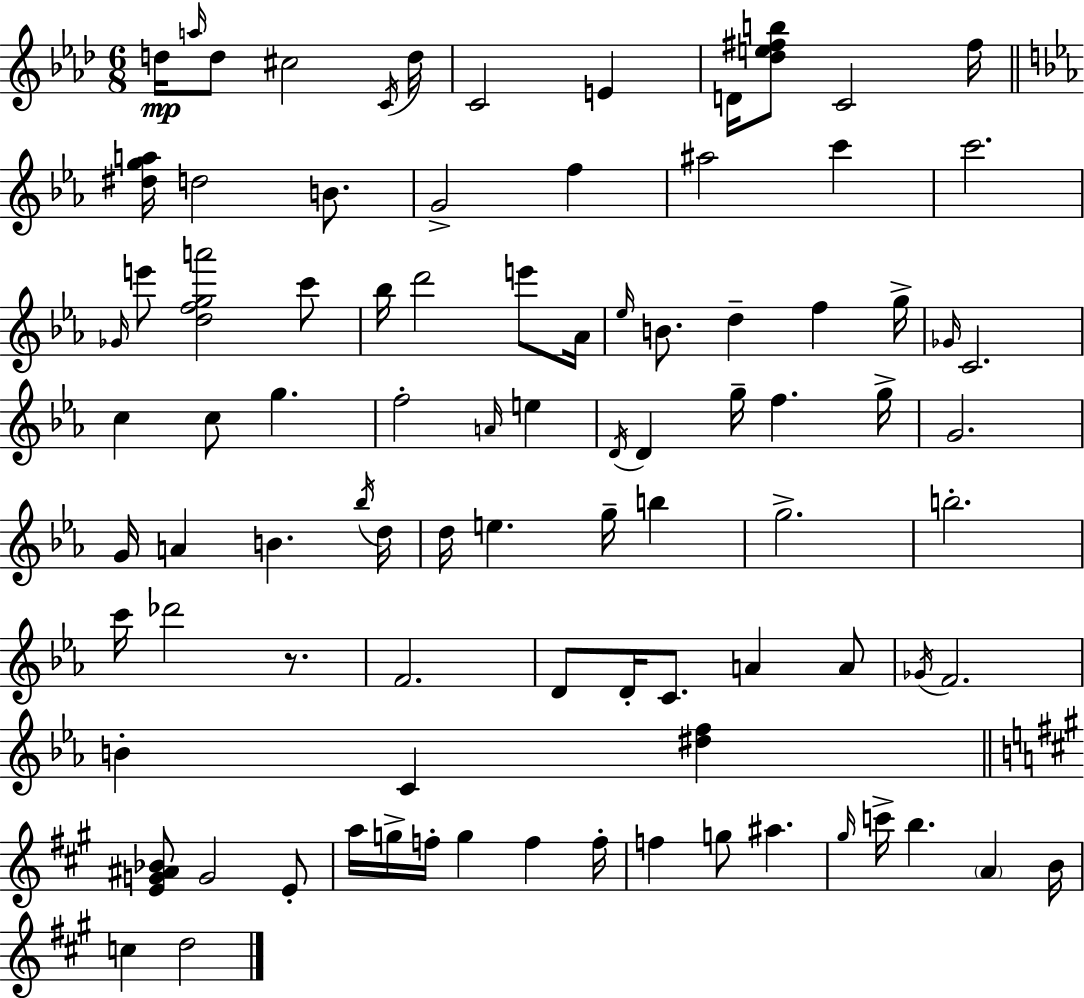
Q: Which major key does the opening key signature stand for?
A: Ab major